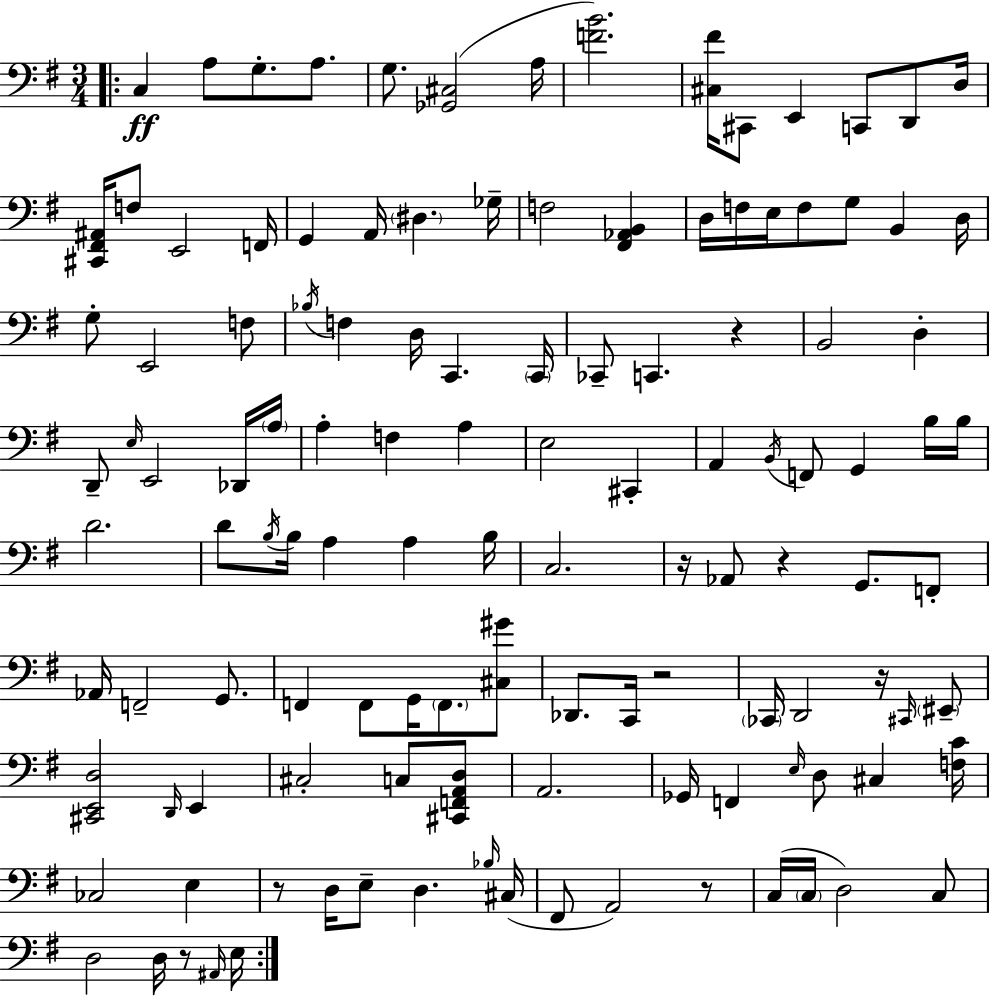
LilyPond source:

{
  \clef bass
  \numericTimeSignature
  \time 3/4
  \key e \minor
  \repeat volta 2 { \bar ".|:" c4\ff a8 g8.-. a8. | g8. <ges, cis>2( a16 | <f' b'>2.) | <cis fis'>16 cis,8 e,4 c,8 d,8 d16 | \break <cis, fis, ais,>16 f8 e,2 f,16 | g,4 a,16 \parenthesize dis4. ges16-- | f2 <fis, aes, b,>4 | d16 f16 e16 f8 g8 b,4 d16 | \break g8-. e,2 f8 | \acciaccatura { bes16 } f4 d16 c,4. \parenthesize c,16 | ces,8-- c,4. r4 | b,2 d4-. | \break d,8-- \grace { e16 } e,2 des,16 \parenthesize a16 | a4-. f4 a4 | e2 cis,4-. | a,4 \acciaccatura { b,16 } f,8 g,4 b16 b16 | \break d'2. | d'8 \acciaccatura { b16 } b16 a4 a4 b16 | c2. | r16 aes,8 r4 g,8. f,8-. | \break aes,16 f,2-- g,8. | f,4 f,8 g,16 \parenthesize f,8. <cis gis'>8 | des,8. c,16 r2 | \parenthesize ces,16 d,2 r16 \grace { cis,16 } \parenthesize eis,8-- | \break <cis, e, d>2 \grace { d,16 } e,4 | cis2-. c8 <cis, f, a, d>8 | a,2. | ges,16 f,4 \grace { e16 } d8 cis4 <f c'>16 | \break ces2 e4 | r8 d16 e8-- d4. \grace { bes16 } cis16( | fis,8 a,2) r8 | c16( \parenthesize c16 d2) c8 | \break d2 d16 r8 \grace { ais,16 } e16 | }
}